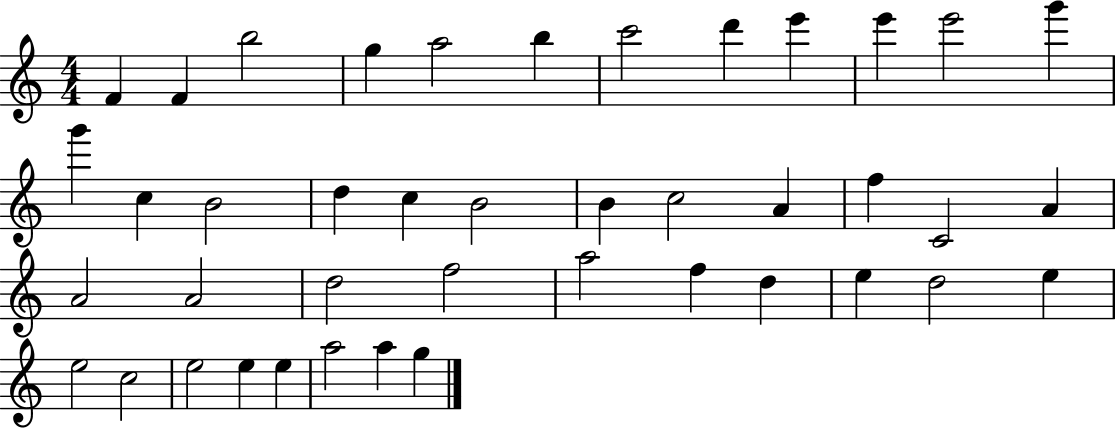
{
  \clef treble
  \numericTimeSignature
  \time 4/4
  \key c \major
  f'4 f'4 b''2 | g''4 a''2 b''4 | c'''2 d'''4 e'''4 | e'''4 e'''2 g'''4 | \break g'''4 c''4 b'2 | d''4 c''4 b'2 | b'4 c''2 a'4 | f''4 c'2 a'4 | \break a'2 a'2 | d''2 f''2 | a''2 f''4 d''4 | e''4 d''2 e''4 | \break e''2 c''2 | e''2 e''4 e''4 | a''2 a''4 g''4 | \bar "|."
}